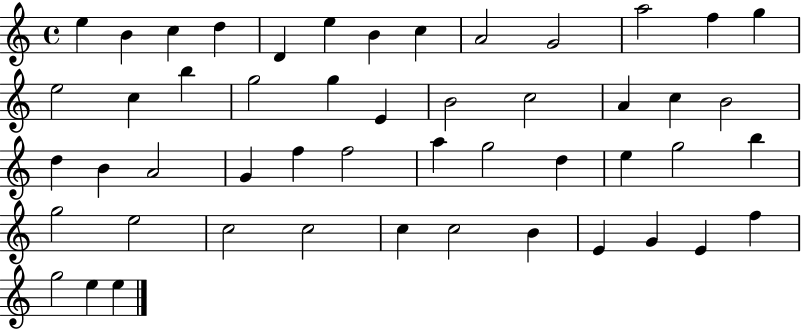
E5/q B4/q C5/q D5/q D4/q E5/q B4/q C5/q A4/h G4/h A5/h F5/q G5/q E5/h C5/q B5/q G5/h G5/q E4/q B4/h C5/h A4/q C5/q B4/h D5/q B4/q A4/h G4/q F5/q F5/h A5/q G5/h D5/q E5/q G5/h B5/q G5/h E5/h C5/h C5/h C5/q C5/h B4/q E4/q G4/q E4/q F5/q G5/h E5/q E5/q